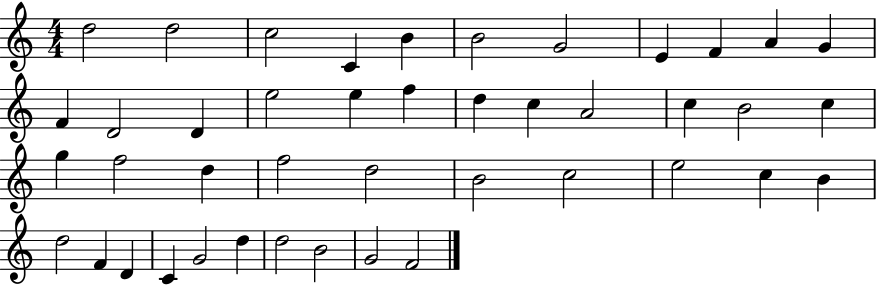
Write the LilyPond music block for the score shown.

{
  \clef treble
  \numericTimeSignature
  \time 4/4
  \key c \major
  d''2 d''2 | c''2 c'4 b'4 | b'2 g'2 | e'4 f'4 a'4 g'4 | \break f'4 d'2 d'4 | e''2 e''4 f''4 | d''4 c''4 a'2 | c''4 b'2 c''4 | \break g''4 f''2 d''4 | f''2 d''2 | b'2 c''2 | e''2 c''4 b'4 | \break d''2 f'4 d'4 | c'4 g'2 d''4 | d''2 b'2 | g'2 f'2 | \break \bar "|."
}